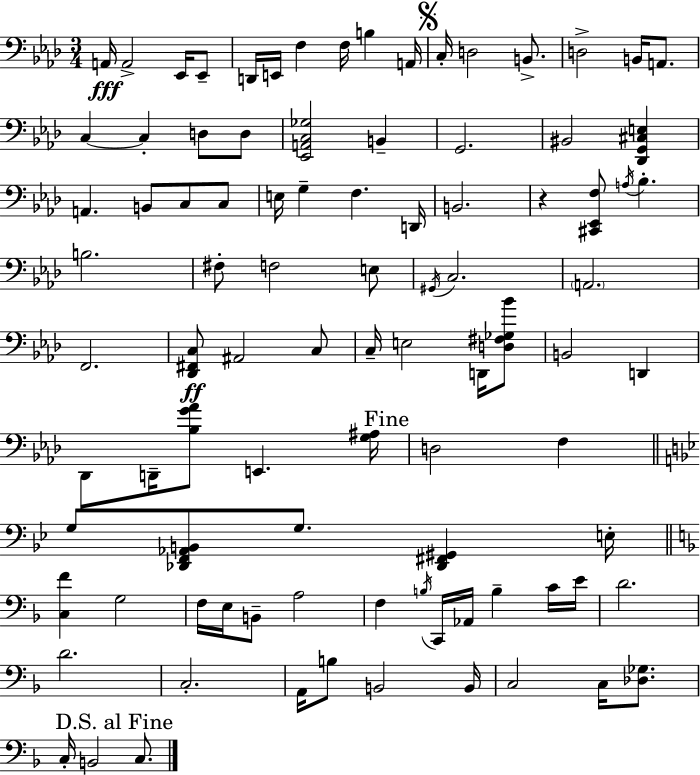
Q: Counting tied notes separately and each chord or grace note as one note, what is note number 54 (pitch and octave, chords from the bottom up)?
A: D2